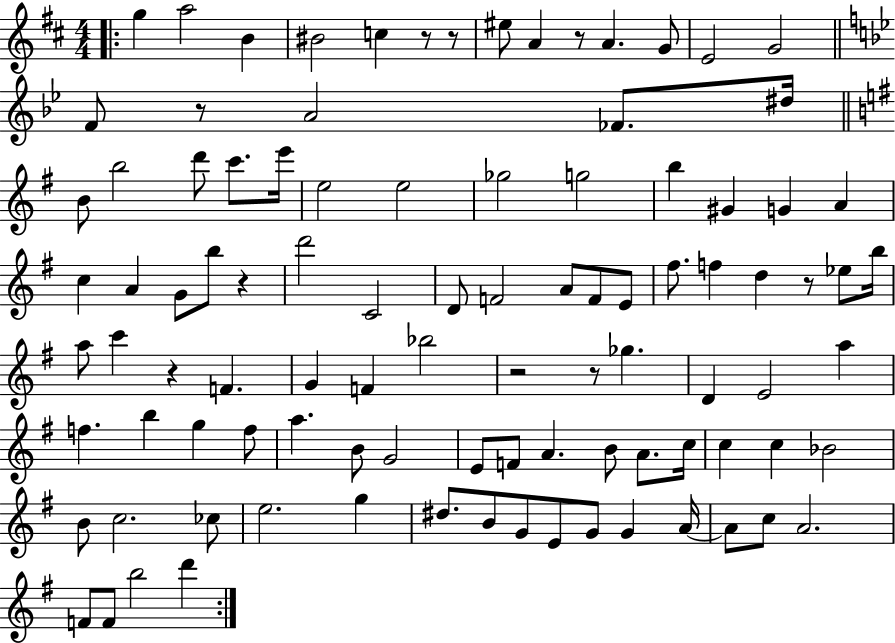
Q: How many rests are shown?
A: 9